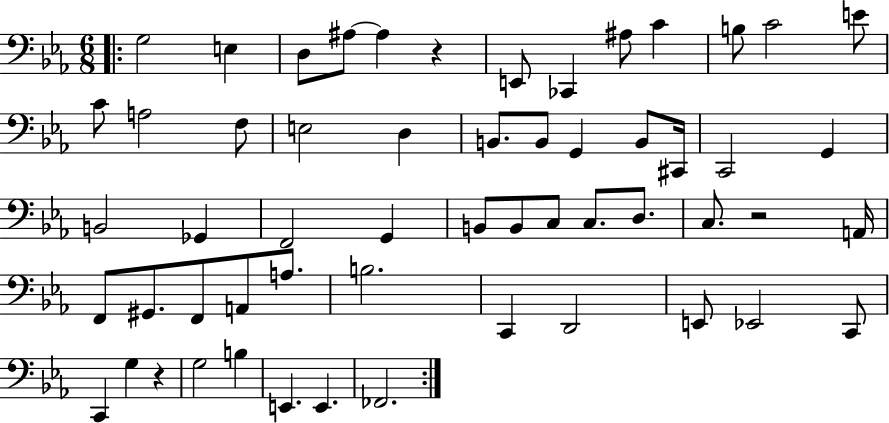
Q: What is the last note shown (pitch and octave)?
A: Fb2